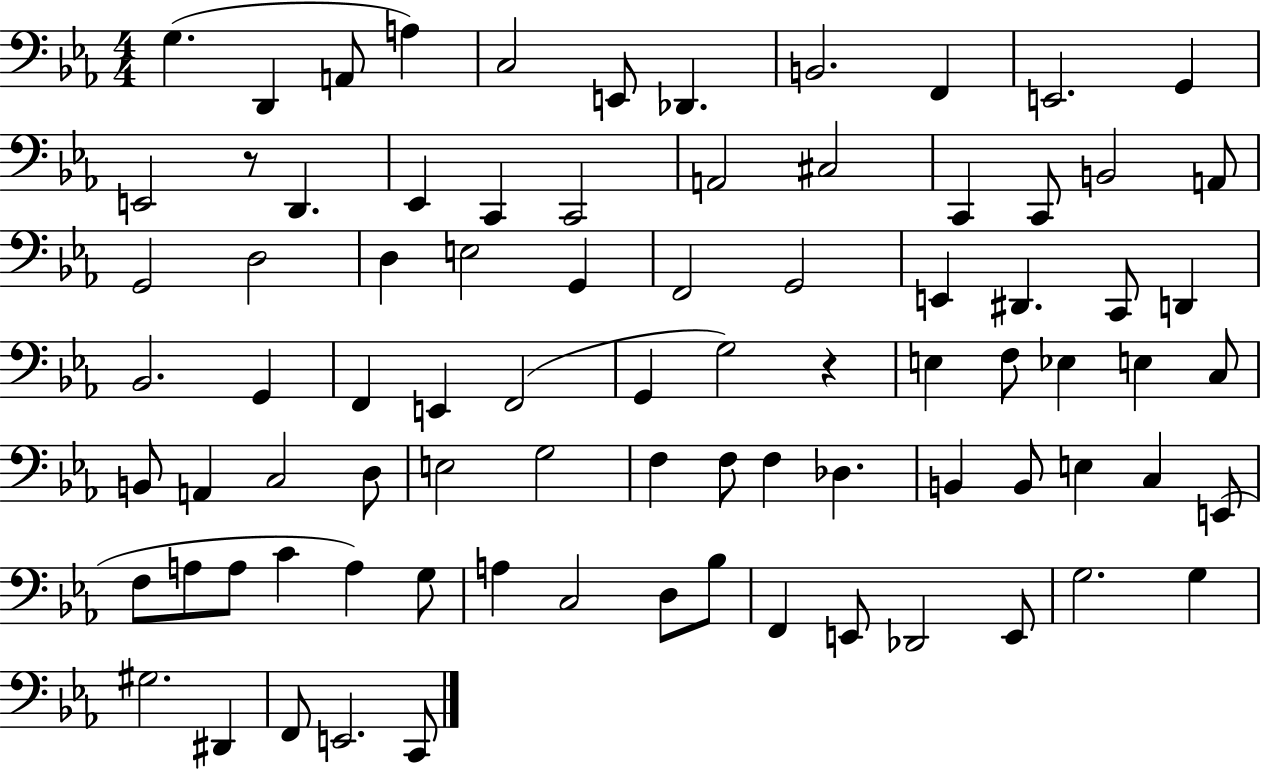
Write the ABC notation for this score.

X:1
T:
M:4/4
L:1/8
K:Eb clef=bass
(G,3 D,,2 =A,, =A,2) | C,4 =E,, _D,,3 | =B,,6 F,,2 | =E,,6 G,,2 |
=E,,4 z D,,3 | E,,2 C,,2 C,,4 | =A,,4 ^C,4 | C,,2 C,, =B,,4 =A,, |
G,,4 D,4 | D,2 =E,4 G,,2 | F,,4 G,,4 | =E,,2 ^D,,3 C,, =D,,2 |
B,,6 G,,2 | F,,2 =E,,2 (F,,4 | G,,2 G,4) z2 | =E,2 F, _E,2 =E,2 C, |
=B,, =A,,2 C,4 D, | =E,4 G,4 | F,2 F, F,2 _D,3 | =B,,2 =B,, =E,2 C,2 (=E,, |
F, =A, =A, C2 =A,2) G, | =A,2 C,4 D, B, | F,,2 =E,, _D,,4 =E,, | G,6 G,2 |
^G,6 ^D,,2 | F,, =E,,6 C,, |]